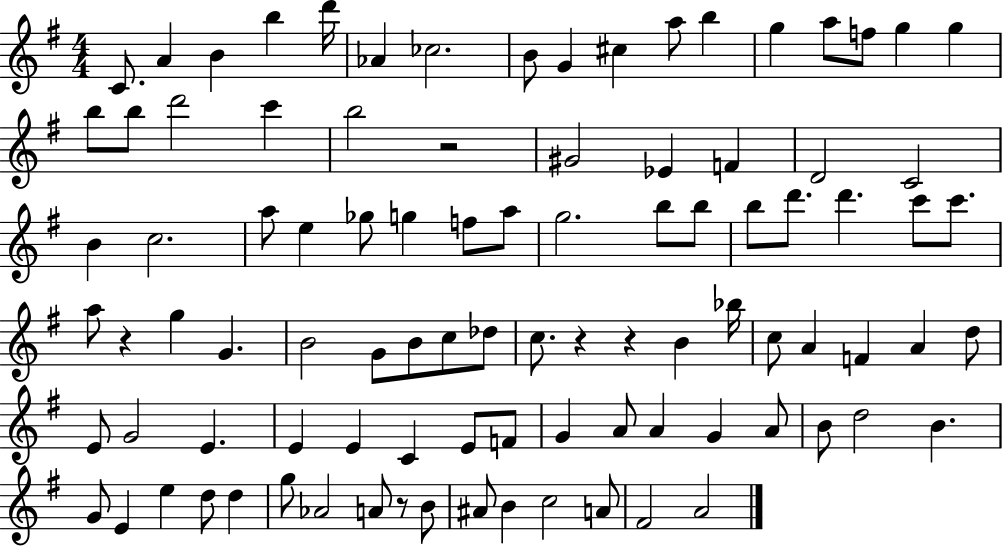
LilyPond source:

{
  \clef treble
  \numericTimeSignature
  \time 4/4
  \key g \major
  c'8. a'4 b'4 b''4 d'''16 | aes'4 ces''2. | b'8 g'4 cis''4 a''8 b''4 | g''4 a''8 f''8 g''4 g''4 | \break b''8 b''8 d'''2 c'''4 | b''2 r2 | gis'2 ees'4 f'4 | d'2 c'2 | \break b'4 c''2. | a''8 e''4 ges''8 g''4 f''8 a''8 | g''2. b''8 b''8 | b''8 d'''8. d'''4. c'''8 c'''8. | \break a''8 r4 g''4 g'4. | b'2 g'8 b'8 c''8 des''8 | c''8. r4 r4 b'4 bes''16 | c''8 a'4 f'4 a'4 d''8 | \break e'8 g'2 e'4. | e'4 e'4 c'4 e'8 f'8 | g'4 a'8 a'4 g'4 a'8 | b'8 d''2 b'4. | \break g'8 e'4 e''4 d''8 d''4 | g''8 aes'2 a'8 r8 b'8 | ais'8 b'4 c''2 a'8 | fis'2 a'2 | \break \bar "|."
}